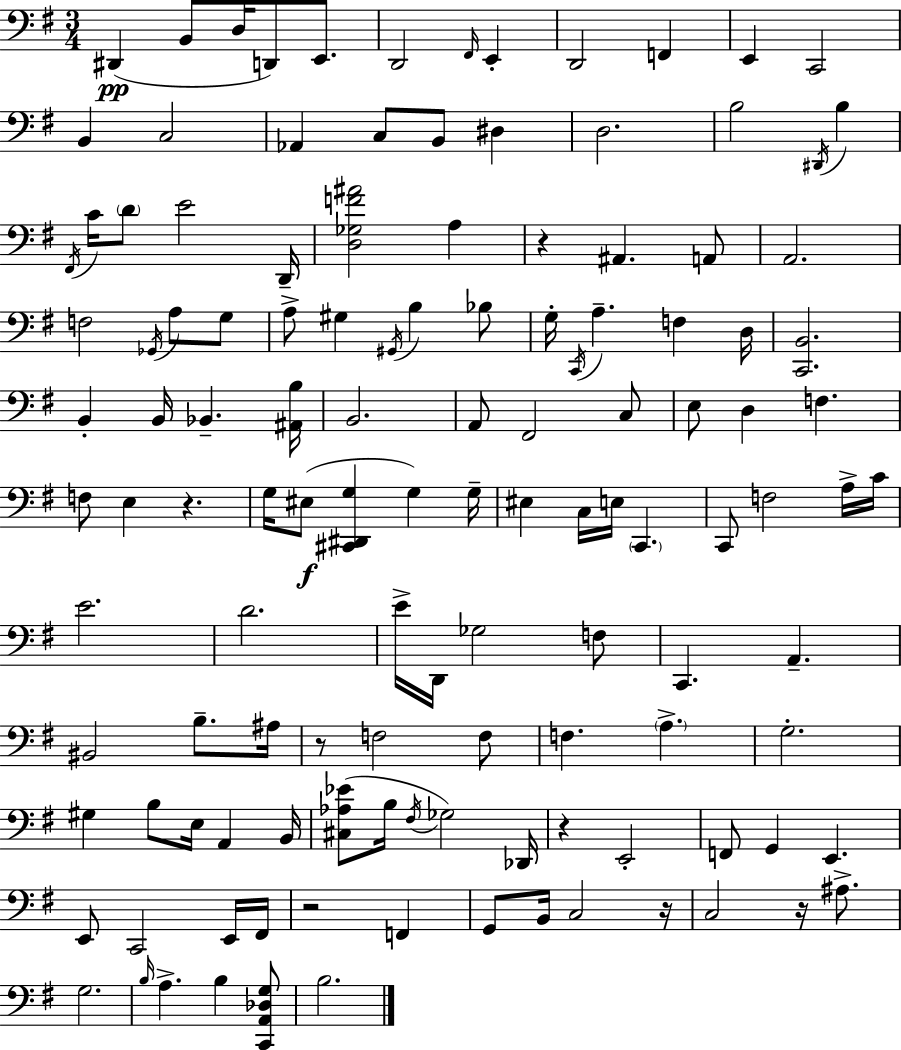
D#2/q B2/e D3/s D2/e E2/e. D2/h {F#2/s} E2/q D2/h F2/q E2/q C2/h B2/q C3/h Ab2/q C3/e B2/e D#3/q D3/h. B3/h {D#2/s} B3/q {F#2/s} C4/s D4/e E4/h D2/s [D3,Gb3,F4,A#4]/h A3/q R/q A#2/q. A2/e A2/h. F3/h {Gb2/s} A3/e G3/e A3/e G#3/q {G#2/s} B3/q Bb3/e G3/s {C2/s} A3/q. F3/q D3/s [C2,B2]/h. B2/q B2/s Bb2/q. [A#2,B3]/s B2/h. A2/e F#2/h C3/e E3/e D3/q F3/q. F3/e E3/q R/q. G3/s E#3/e [C#2,D#2,G3]/q G3/q G3/s E#3/q C3/s E3/s C2/q. C2/e F3/h A3/s C4/s E4/h. D4/h. E4/s D2/s Gb3/h F3/e C2/q. A2/q. B#2/h B3/e. A#3/s R/e F3/h F3/e F3/q. A3/q. G3/h. G#3/q B3/e E3/s A2/q B2/s [C#3,Ab3,Eb4]/e B3/s {F#3/s} Gb3/h Db2/s R/q E2/h F2/e G2/q E2/q. E2/e C2/h E2/s F#2/s R/h F2/q G2/e B2/s C3/h R/s C3/h R/s A#3/e. G3/h. {B3/s} A3/q. B3/q [C2,A2,Db3,G3]/e B3/h.